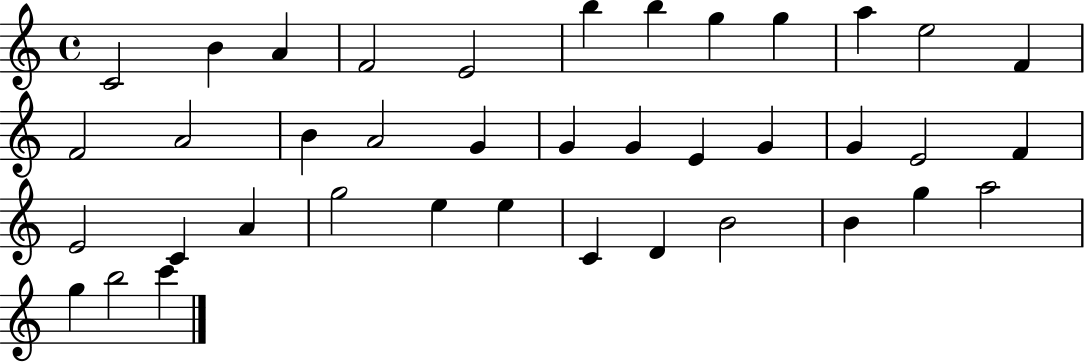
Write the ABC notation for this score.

X:1
T:
M:C
L:1/8
K:C
C4 B2 A2 | F4 E4 | b2 b2 g2 g2 | a2 e4 F2 |
F4 A4 | B2 A4 G2 | G2 G2 E2 G2 | G2 E4 F2 |
E4 C2 A2 | g4 e2 e2 | C2 D2 B4 | B2 g2 a4 |
g2 b4 c'2 |]